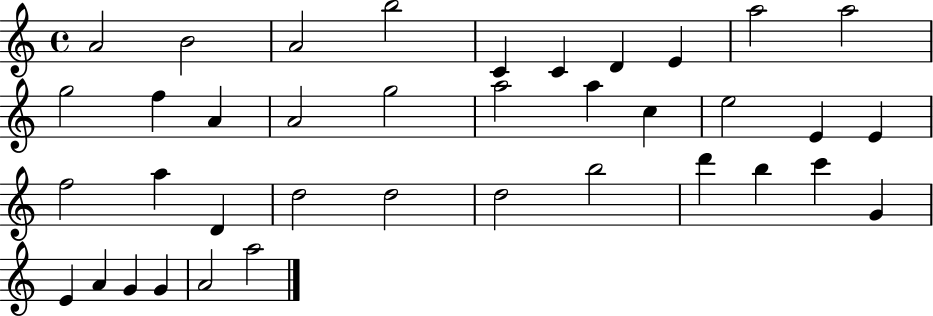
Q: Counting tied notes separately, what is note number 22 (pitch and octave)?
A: F5